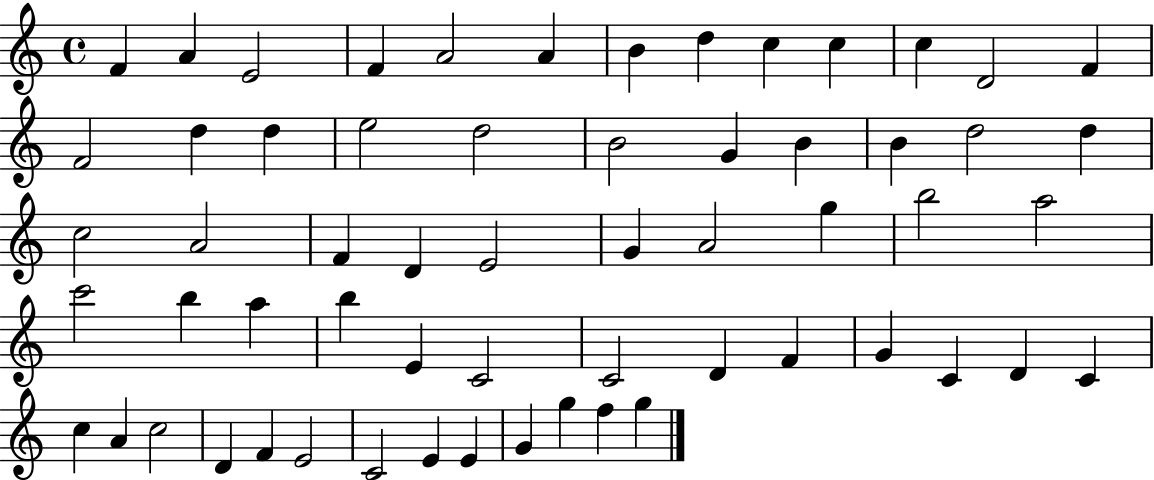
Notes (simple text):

F4/q A4/q E4/h F4/q A4/h A4/q B4/q D5/q C5/q C5/q C5/q D4/h F4/q F4/h D5/q D5/q E5/h D5/h B4/h G4/q B4/q B4/q D5/h D5/q C5/h A4/h F4/q D4/q E4/h G4/q A4/h G5/q B5/h A5/h C6/h B5/q A5/q B5/q E4/q C4/h C4/h D4/q F4/q G4/q C4/q D4/q C4/q C5/q A4/q C5/h D4/q F4/q E4/h C4/h E4/q E4/q G4/q G5/q F5/q G5/q